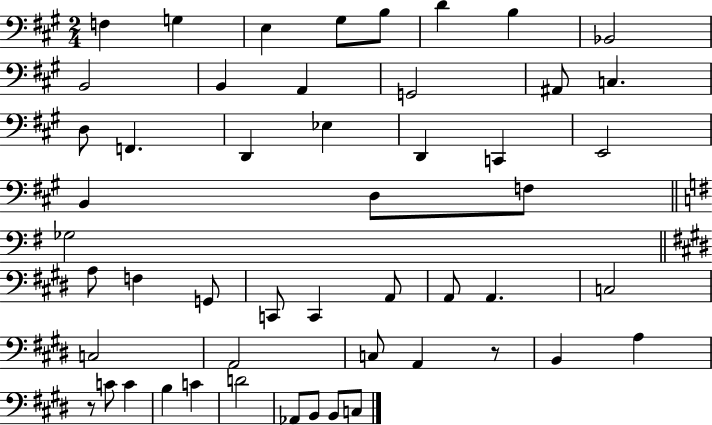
F3/q G3/q E3/q G#3/e B3/e D4/q B3/q Bb2/h B2/h B2/q A2/q G2/h A#2/e C3/q. D3/e F2/q. D2/q Eb3/q D2/q C2/q E2/h B2/q D3/e F3/e Gb3/h A3/e F3/q G2/e C2/e C2/q A2/e A2/e A2/q. C3/h C3/h A2/h C3/e A2/q R/e B2/q A3/q R/e C4/e C4/q B3/q C4/q D4/h Ab2/e B2/e B2/e C3/e